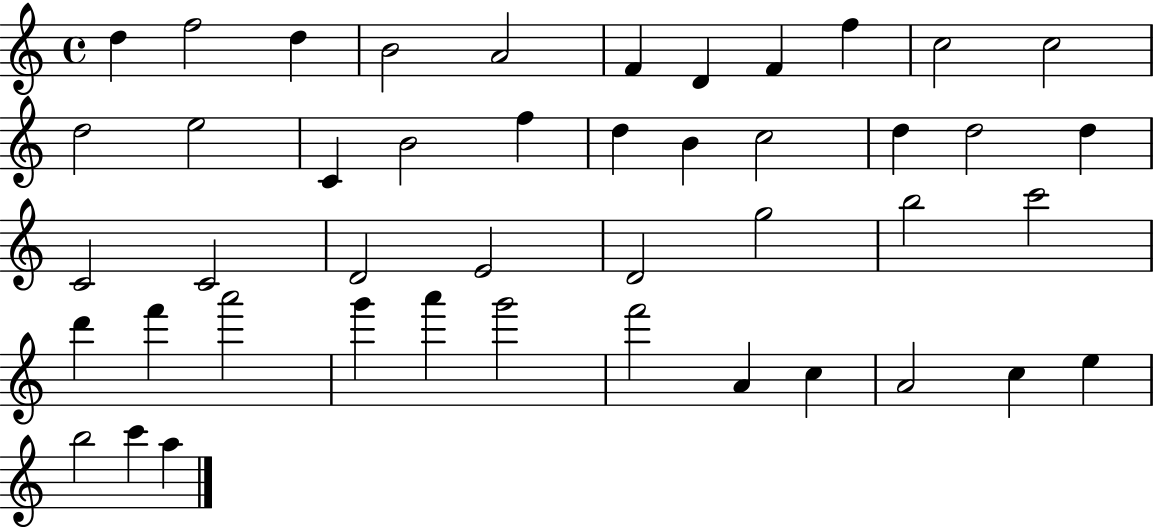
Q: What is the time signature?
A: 4/4